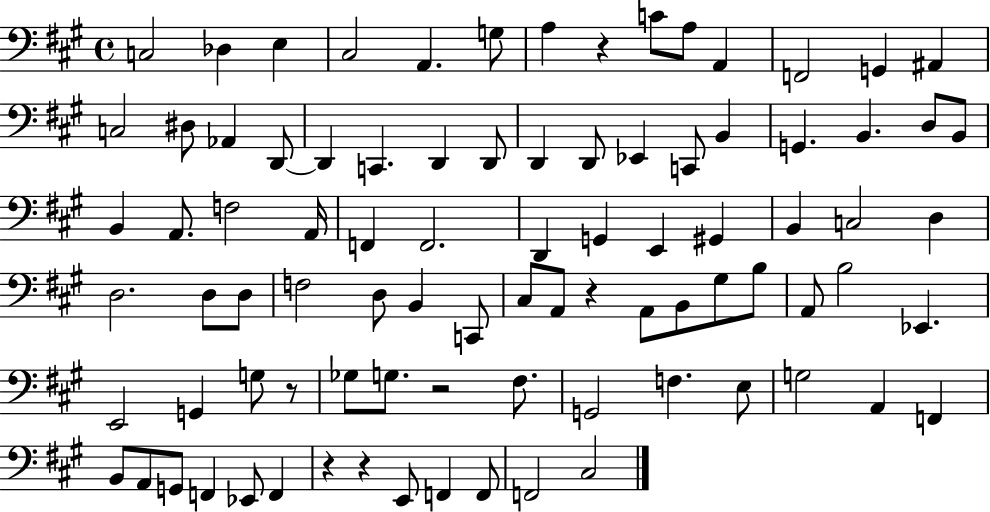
X:1
T:
M:C
L:1/8
K:A clef=bass
=C,4 _D,2 E,2 | C,4 A,,3 =G, | A,2 z2 =C A, A,,2 | =F,,4 =G,,2 ^A,,2 |
=C,4 ^D, _A,,2 =D,,- | D,,2 =C,,3 D,,2 D,, | D,,2 D,, _E,,2 =C,, B,,2 | =G,,3 B,,3 D, B,, |
B,,2 A,,3/2 =F,4 A,,/2 | =F,,2 =F,,6 | D,,2 =G,,2 E,,2 ^G,,2 | B,,2 =C,4 D,2 |
D,6 D, D, | =F,4 D, B,,2 =C,, | C, A,, z2 A,, B,, G, B, | A,, B,4 _E,,3 |
E,,4 =G,,2 =G, z | _G, =G,3/2 z4 F,3/2 | =G,,4 =F,3 E, | =G,4 A,,2 =F,,2 |
B,, A,, =G,, =F,,2 _E,, =F,,2 | z2 z2 E,, =F,,2 =F,, | =F,,4 C,4 |]